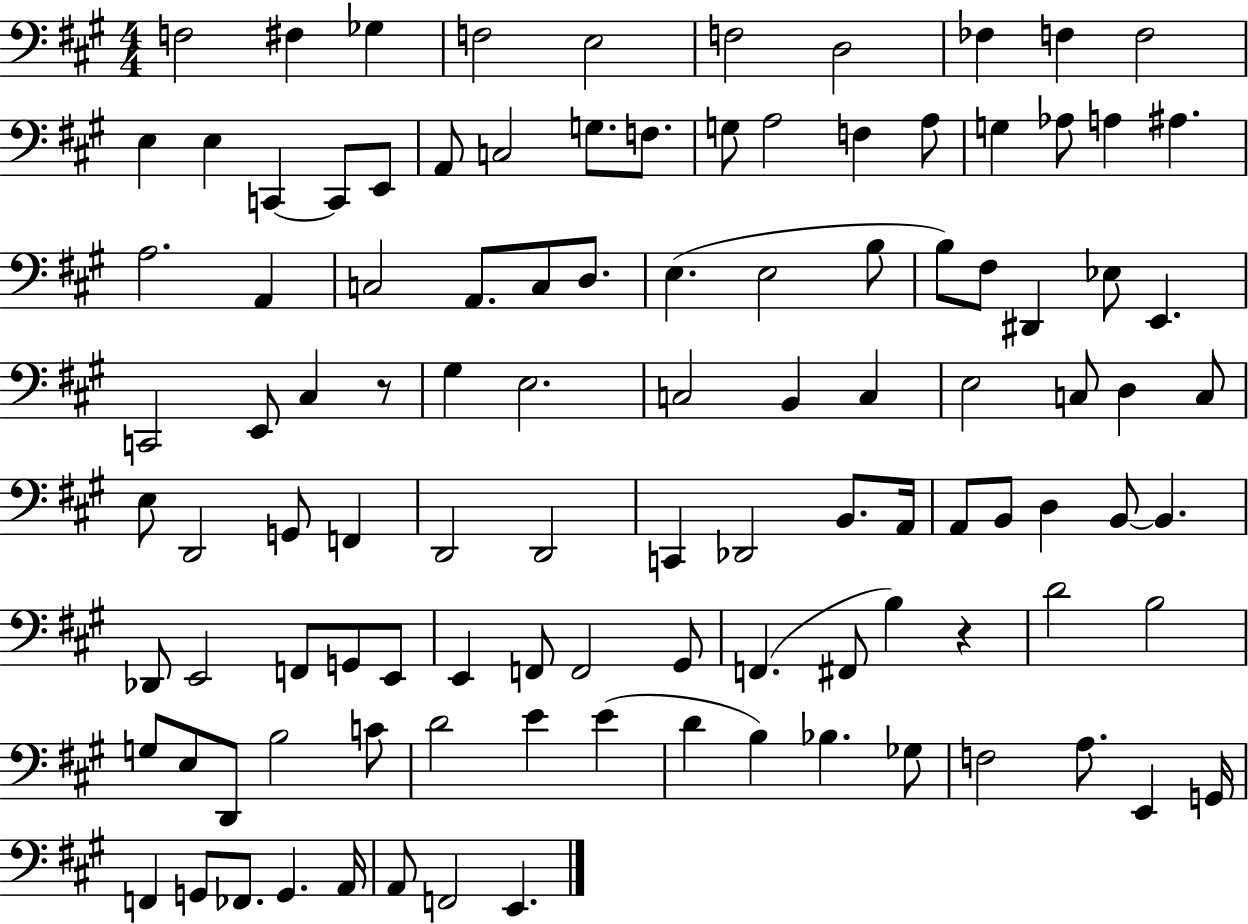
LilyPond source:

{
  \clef bass
  \numericTimeSignature
  \time 4/4
  \key a \major
  f2 fis4 ges4 | f2 e2 | f2 d2 | fes4 f4 f2 | \break e4 e4 c,4~ c,8 e,8 | a,8 c2 g8. f8. | g8 a2 f4 a8 | g4 aes8 a4 ais4. | \break a2. a,4 | c2 a,8. c8 d8. | e4.( e2 b8 | b8) fis8 dis,4 ees8 e,4. | \break c,2 e,8 cis4 r8 | gis4 e2. | c2 b,4 c4 | e2 c8 d4 c8 | \break e8 d,2 g,8 f,4 | d,2 d,2 | c,4 des,2 b,8. a,16 | a,8 b,8 d4 b,8~ b,4. | \break des,8 e,2 f,8 g,8 e,8 | e,4 f,8 f,2 gis,8 | f,4.( fis,8 b4) r4 | d'2 b2 | \break g8 e8 d,8 b2 c'8 | d'2 e'4 e'4( | d'4 b4) bes4. ges8 | f2 a8. e,4 g,16 | \break f,4 g,8 fes,8. g,4. a,16 | a,8 f,2 e,4. | \bar "|."
}